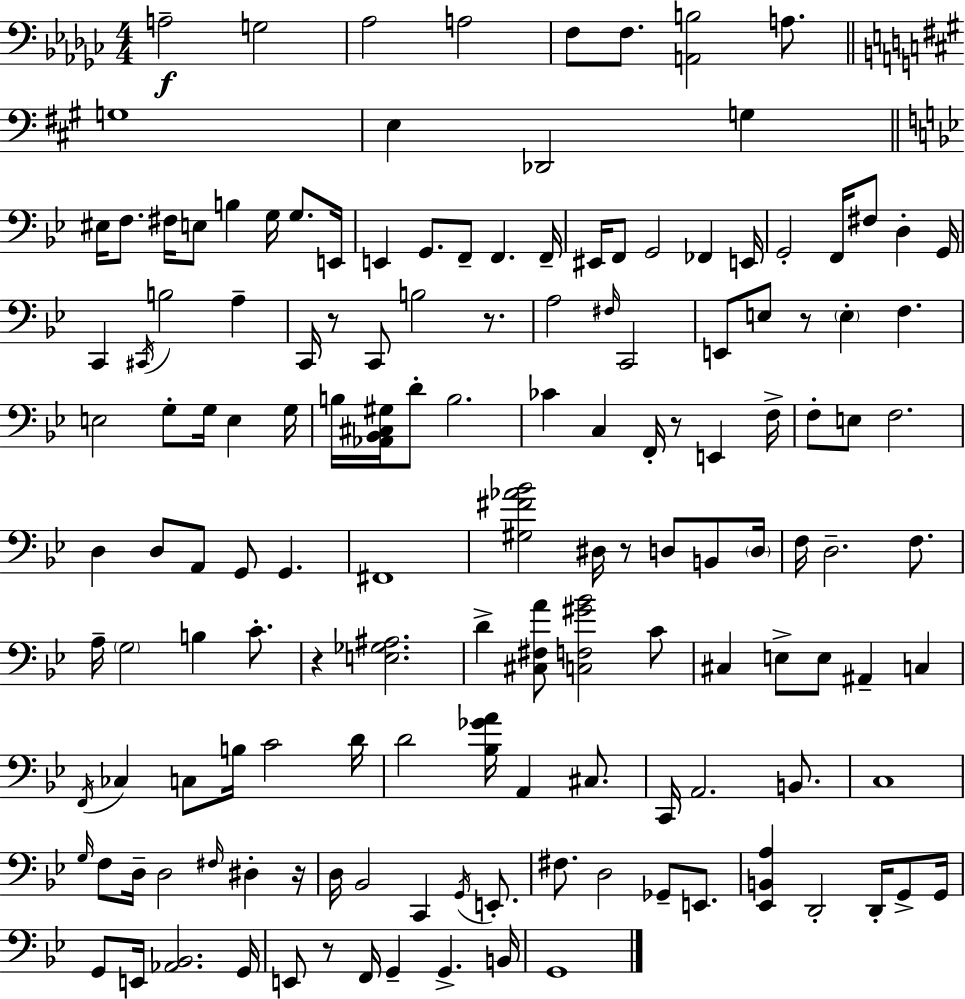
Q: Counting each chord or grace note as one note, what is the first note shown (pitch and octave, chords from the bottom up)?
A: A3